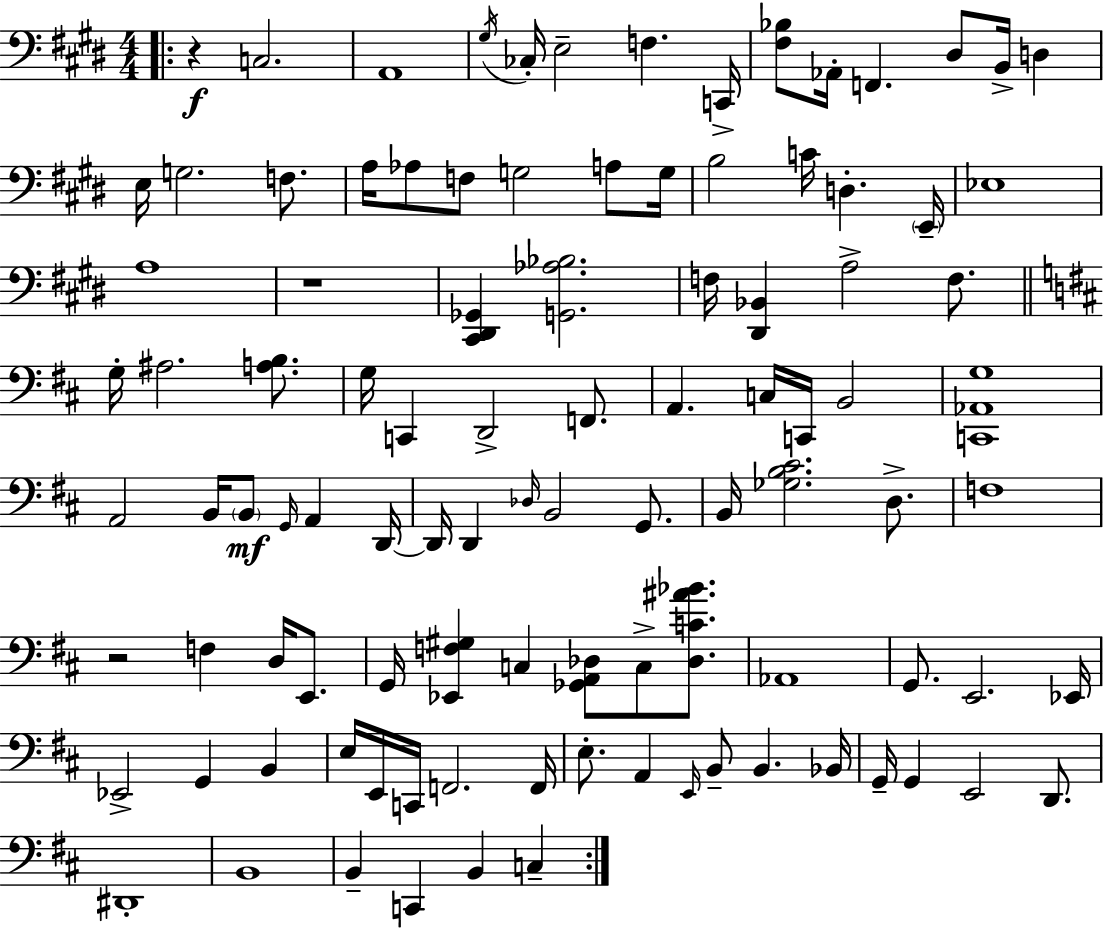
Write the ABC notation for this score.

X:1
T:
M:4/4
L:1/8
K:E clef=bass
|: !f!z2 =C,6 | A,,8 | {/G,/2} ._C,/2 !tenuto!E,4 =F,3 !accent!=C,,/2 | [F,_B,] ._A,,/2 =F,,3 D, !accent!=B,,/2 =D,2 |
E,/2 =G,6 =F,3/2 | A,/2 _A, =F, =G,4 =A, =G,/2 | B,4 =C/2 .=D,3 !tenuto!E,,/2 | _E,8 |
A,8 | z8 | [C,,D,,_G,,]2 [=G,,_A,_B,]6 | =F,/2 [D,,_B,,]2 !accent!A,4 =F,3/2 ||
K:D clef=bass
.G,/2 ^A,6 [=A,B,]3/2 | G,/2 =C,,2 !accent!D,,4 =F,,3/2 | A,,3 =C,/2 =C,,/2 B,,4 | [=C,,_A,,G,]8 |
A,,4 B,,/2 !mf!B,, {G,,/2} A,,2 D,,/2- | D,,/2 D,,2 {_D,/2} B,,4 G,,3/2 | B,,/2 [_G,B,C]6 !accent!D,3/2 | =F,8 |
z4 =F,2 D,/2 E,,3/2 | G,,/2 [_E,,=F,^G,]2 =C,2 [_G,,A,,_D,] !accent!=C, [_D,=C^A_B]3/2 | _A,,8 | G,,3/2 E,,6 _E,,/2 |
!accent!_E,,4 G,,2 B,,2 | E,/2 E,,/2 =C,,/2 =F,,6 =F,,/2 | .E,3/2 A,,2 {E,,/2} !tenuto!B,, B,,3 _B,,/2 | !tenuto!G,,/2 G,,2 E,,4 D,,3/2 |
.^D,,8 | B,,8 | !tenuto!B,,2 =C,,2 B,,2 !tenuto!=C,2 :|